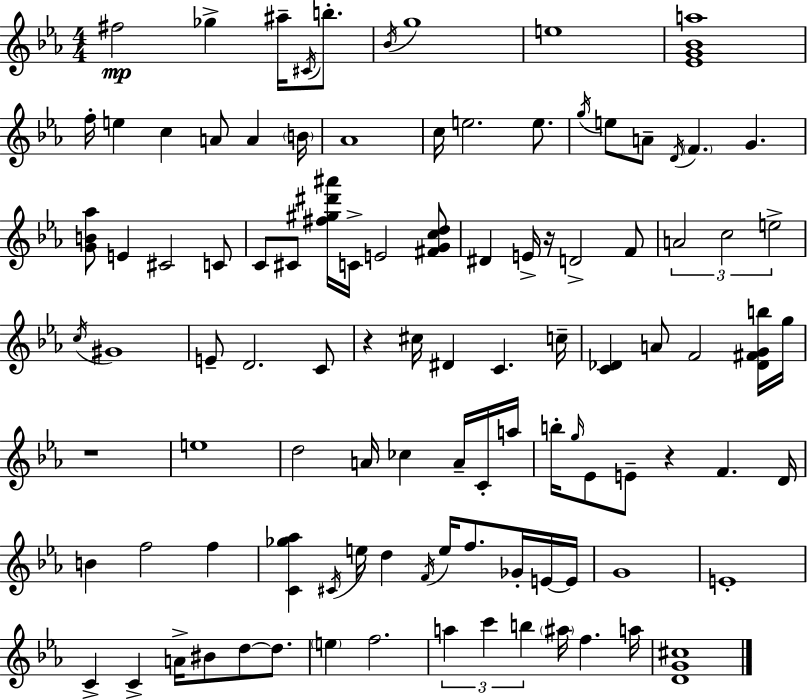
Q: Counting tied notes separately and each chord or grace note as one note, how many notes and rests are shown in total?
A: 103